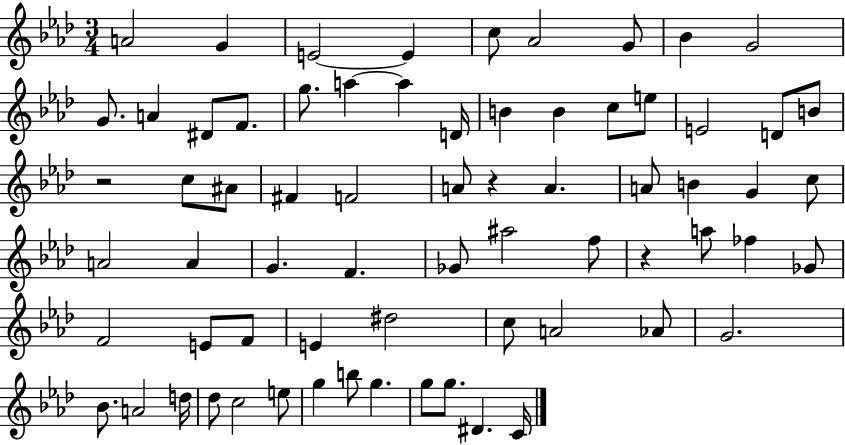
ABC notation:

X:1
T:
M:3/4
L:1/8
K:Ab
=A4 G2 | =E4- =E2 | c A4 G | B2 G4 |
G3/2 =A2 ^D F3/2 | g3/2 =a2- =a2 =D/2 | =B2 =B2 c =e | =E4 =D =B |
z4 c ^A | ^F2 =F4 | =A z2 =A3 | =A =B2 G2 c |
=A4 =A2 | G3 F3 | _G ^a4 f | z2 =a _f2 _G |
F4 =E F | =E2 ^d4 | c =A4 _A | G6 |
B3/2 =A4 =d/2 | d c4 =e | g2 =b g3 | g g3/2 ^D3 C/2 |]